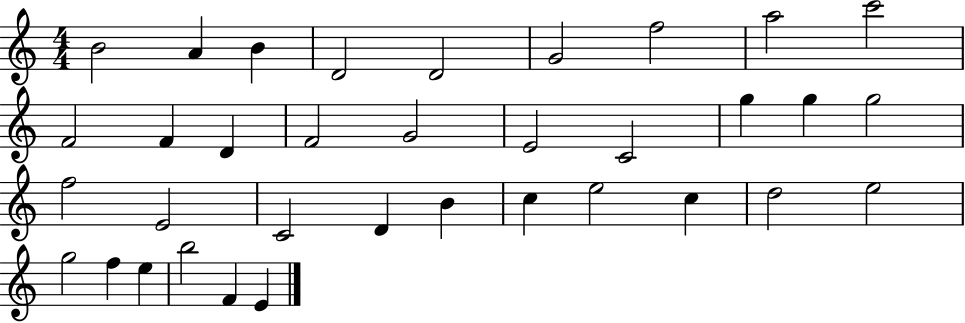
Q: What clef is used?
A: treble